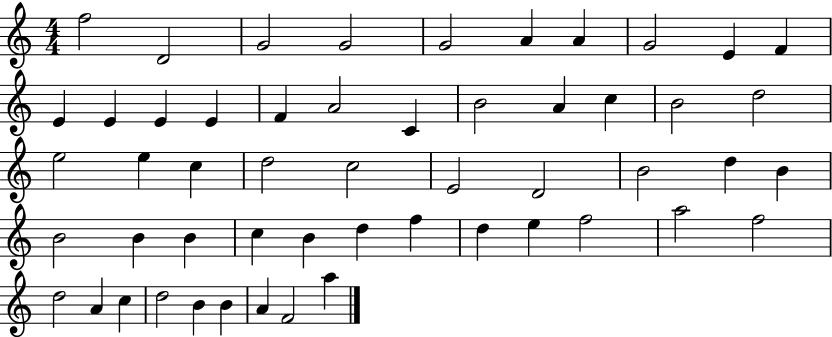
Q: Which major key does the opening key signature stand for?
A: C major